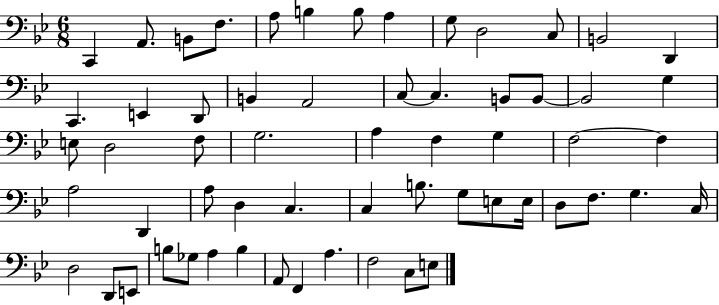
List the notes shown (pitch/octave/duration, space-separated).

C2/q A2/e. B2/e F3/e. A3/e B3/q B3/e A3/q G3/e D3/h C3/e B2/h D2/q C2/q. E2/q D2/e B2/q A2/h C3/e C3/q. B2/e B2/e B2/h G3/q E3/e D3/h F3/e G3/h. A3/q F3/q G3/q F3/h F3/q A3/h D2/q A3/e D3/q C3/q. C3/q B3/e. G3/e E3/e E3/s D3/e F3/e. G3/q. C3/s D3/h D2/e E2/e B3/e Gb3/e A3/q B3/q A2/e F2/q A3/q. F3/h C3/e E3/e